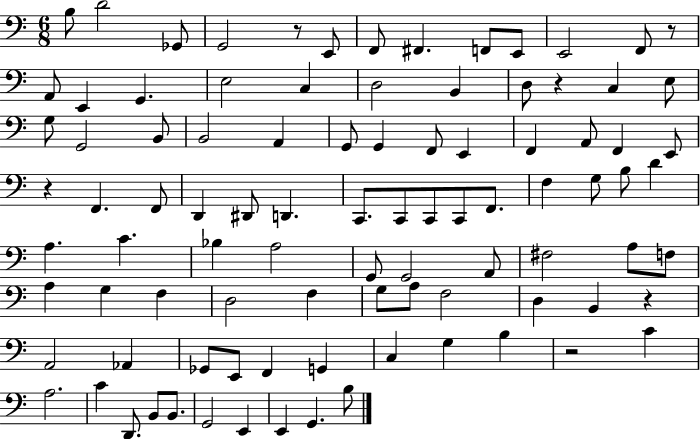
X:1
T:
M:6/8
L:1/8
K:C clef=bass
B, D4 _G,, | G,,4 z E,, | F,, ^F,,3 =F,, E,, | E,,4 F,, z |
A,, E,,2 G,,3 | E,4 C,2 | D,4 B,,2 | D, z2 C,2 E, |
G, G,,4 B,, | B,,4 A,,2 | G,, G,,2 F,, E,,2 | F,,2 A,, F,,2 E,, |
z2 F,,3 F,, | D,,2 ^D,, =D,,3 | C,,3/2 C,, C,, C,, F,,3/2 | F,2 G, B, D2 |
A,3 C3 | _B,2 A,4 | G,, G,,4 A,, | ^F,4 A, =F, |
A,2 G,2 F,2 | D,4 F,2 | G, A, F,4 | D,2 B,,2 z2 |
A,,4 _A,,2 | _G,, E,, F,,2 =G,,2 | C,2 G,2 B,2 | z4 C2 |
A,6 | C2 D,,3/2 B,, B,,3/2 | G,,4 E,,2 | E,,2 G,,3 B, |]